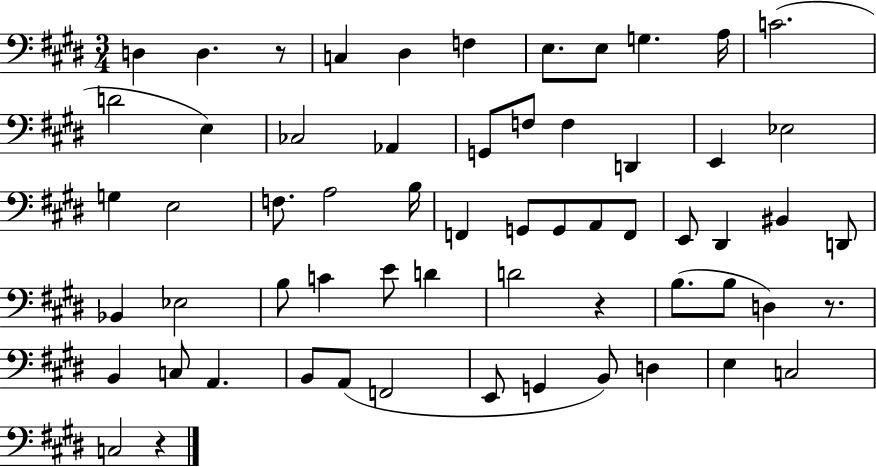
{
  \clef bass
  \numericTimeSignature
  \time 3/4
  \key e \major
  d4 d4. r8 | c4 dis4 f4 | e8. e8 g4. a16 | c'2.( | \break d'2 e4) | ces2 aes,4 | g,8 f8 f4 d,4 | e,4 ees2 | \break g4 e2 | f8. a2 b16 | f,4 g,8 g,8 a,8 f,8 | e,8 dis,4 bis,4 d,8 | \break bes,4 ees2 | b8 c'4 e'8 d'4 | d'2 r4 | b8.( b8 d4) r8. | \break b,4 c8 a,4. | b,8 a,8( f,2 | e,8 g,4 b,8) d4 | e4 c2 | \break c2 r4 | \bar "|."
}